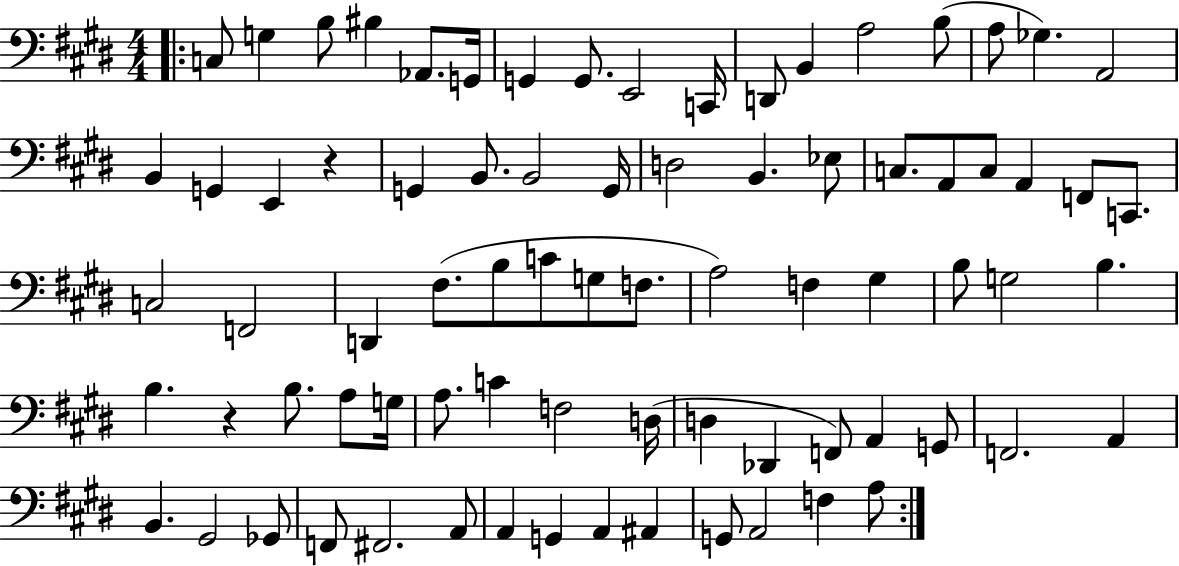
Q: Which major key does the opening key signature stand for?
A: E major